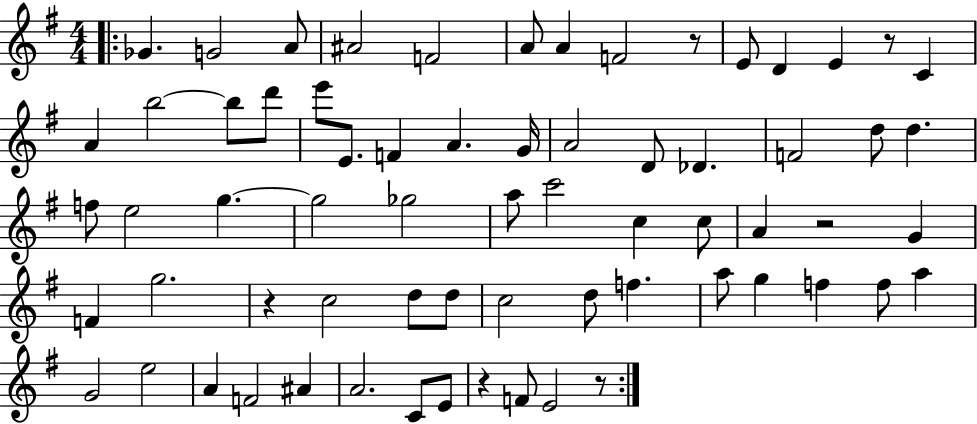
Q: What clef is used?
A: treble